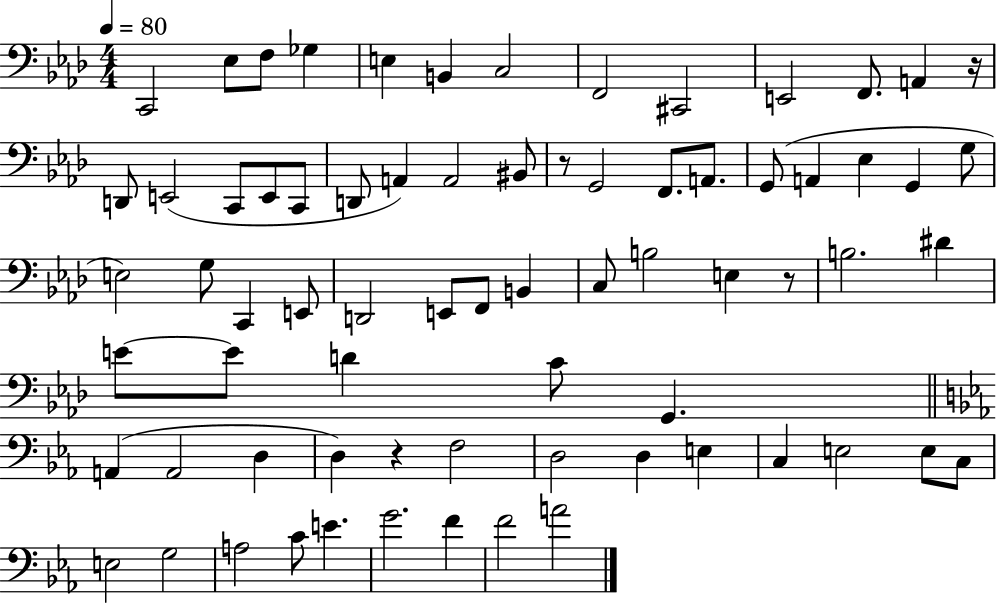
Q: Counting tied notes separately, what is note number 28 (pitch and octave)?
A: G2